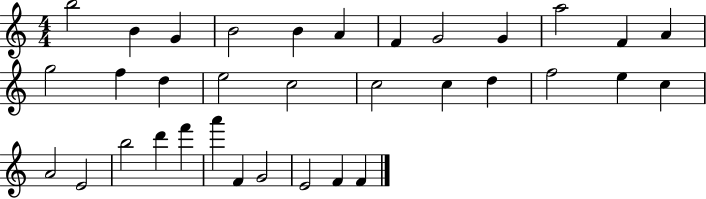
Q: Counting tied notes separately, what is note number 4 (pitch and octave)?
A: B4